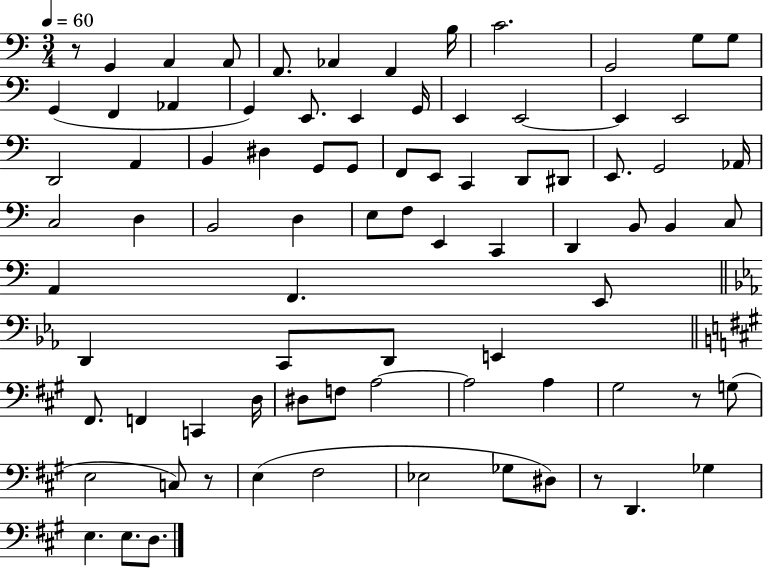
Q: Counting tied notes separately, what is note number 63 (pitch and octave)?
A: A3